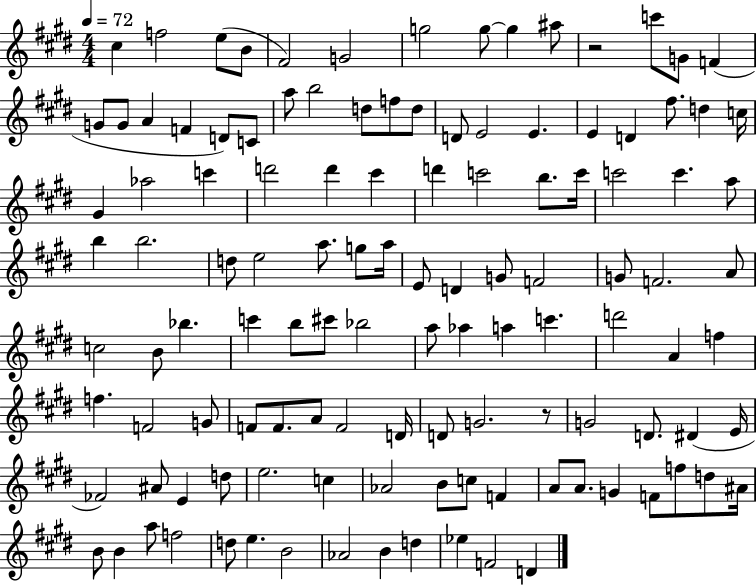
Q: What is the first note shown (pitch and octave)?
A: C#5